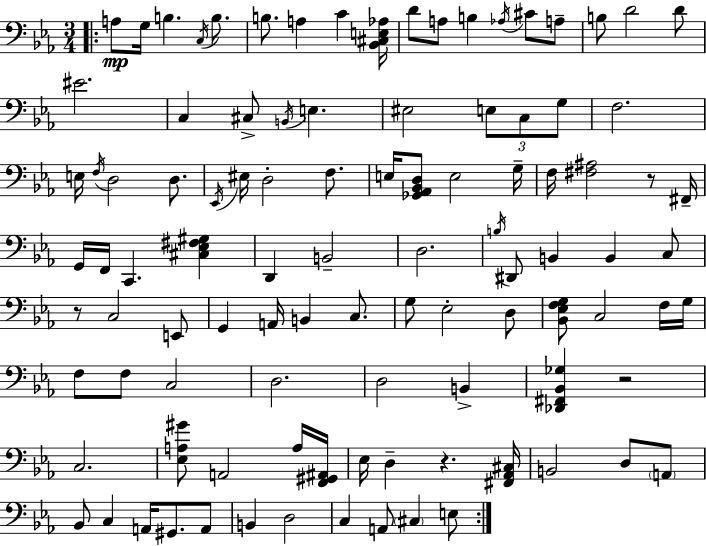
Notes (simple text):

A3/e G3/s B3/q. {C3/s} B3/e. B3/e. A3/q C4/q [Bb2,C#3,E3,Ab3]/s D4/e A3/e B3/q {Ab3/s} C#4/e A3/e B3/e D4/h D4/e E#4/h. C3/q C#3/e {B2/s} E3/q. E#3/h 3(E3/e C3/e G3/e) F3/h. E3/s {F3/s} D3/h D3/e. {Eb2/s} E#3/s D3/h F3/e. E3/s [Gb2,Ab2,Bb2,D3]/e E3/h G3/s F3/s [F#3,A#3]/h R/e F#2/s G2/s F2/s C2/q. [C#3,Eb3,F#3,G#3]/q D2/q B2/h D3/h. {B3/s} D#2/e B2/q B2/q C3/e R/e C3/h E2/e G2/q A2/s B2/q C3/e. G3/e Eb3/h D3/e [Bb2,Eb3,F3,G3]/e C3/h F3/s G3/s F3/e F3/e C3/h D3/h. D3/h B2/q [Db2,F#2,Bb2,Gb3]/q R/h C3/h. [Eb3,A3,G#4]/e A2/h A3/s [F2,G#2,A#2]/s Eb3/s D3/q R/q. [F#2,Ab2,C#3]/s B2/h D3/e A2/e Bb2/e C3/q A2/s G#2/e. A2/e B2/q D3/h C3/q A2/e C#3/q E3/e